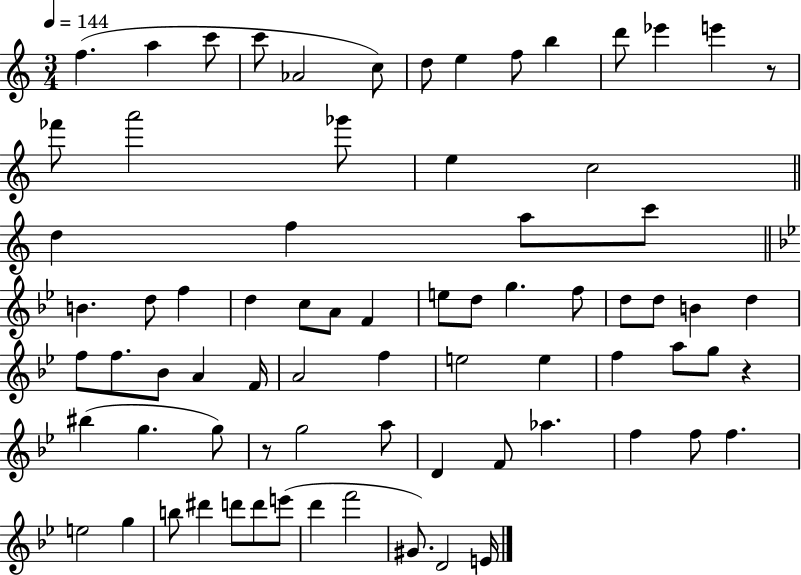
{
  \clef treble
  \numericTimeSignature
  \time 3/4
  \key c \major
  \tempo 4 = 144
  f''4.( a''4 c'''8 | c'''8 aes'2 c''8) | d''8 e''4 f''8 b''4 | d'''8 ees'''4 e'''4 r8 | \break fes'''8 a'''2 ges'''8 | e''4 c''2 | \bar "||" \break \key c \major d''4 f''4 a''8 c'''8 | \bar "||" \break \key g \minor b'4. d''8 f''4 | d''4 c''8 a'8 f'4 | e''8 d''8 g''4. f''8 | d''8 d''8 b'4 d''4 | \break f''8 f''8. bes'8 a'4 f'16 | a'2 f''4 | e''2 e''4 | f''4 a''8 g''8 r4 | \break bis''4( g''4. g''8) | r8 g''2 a''8 | d'4 f'8 aes''4. | f''4 f''8 f''4. | \break e''2 g''4 | b''8 dis'''4 d'''8 d'''8 e'''8( | d'''4 f'''2 | gis'8.) d'2 e'16 | \break \bar "|."
}